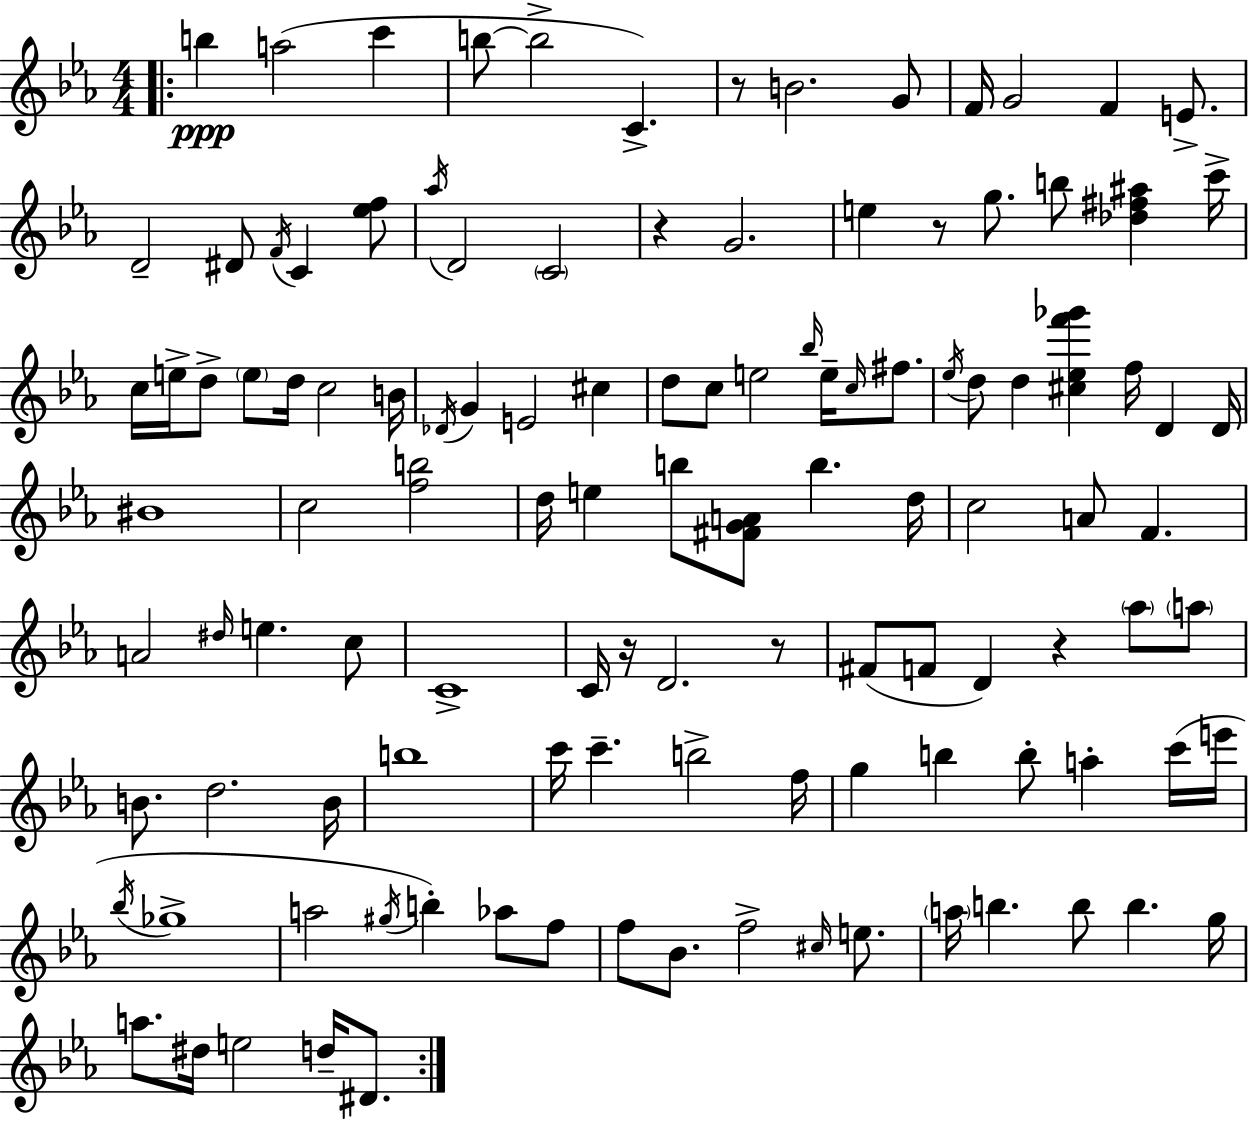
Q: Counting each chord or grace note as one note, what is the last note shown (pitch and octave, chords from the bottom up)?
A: D#4